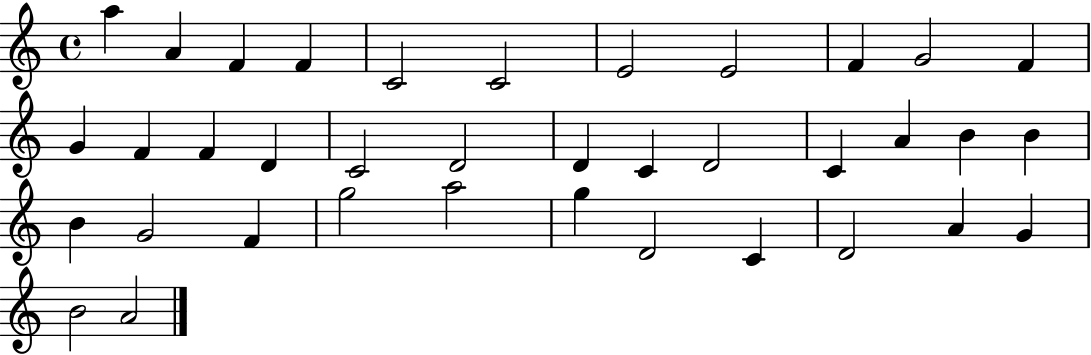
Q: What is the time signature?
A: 4/4